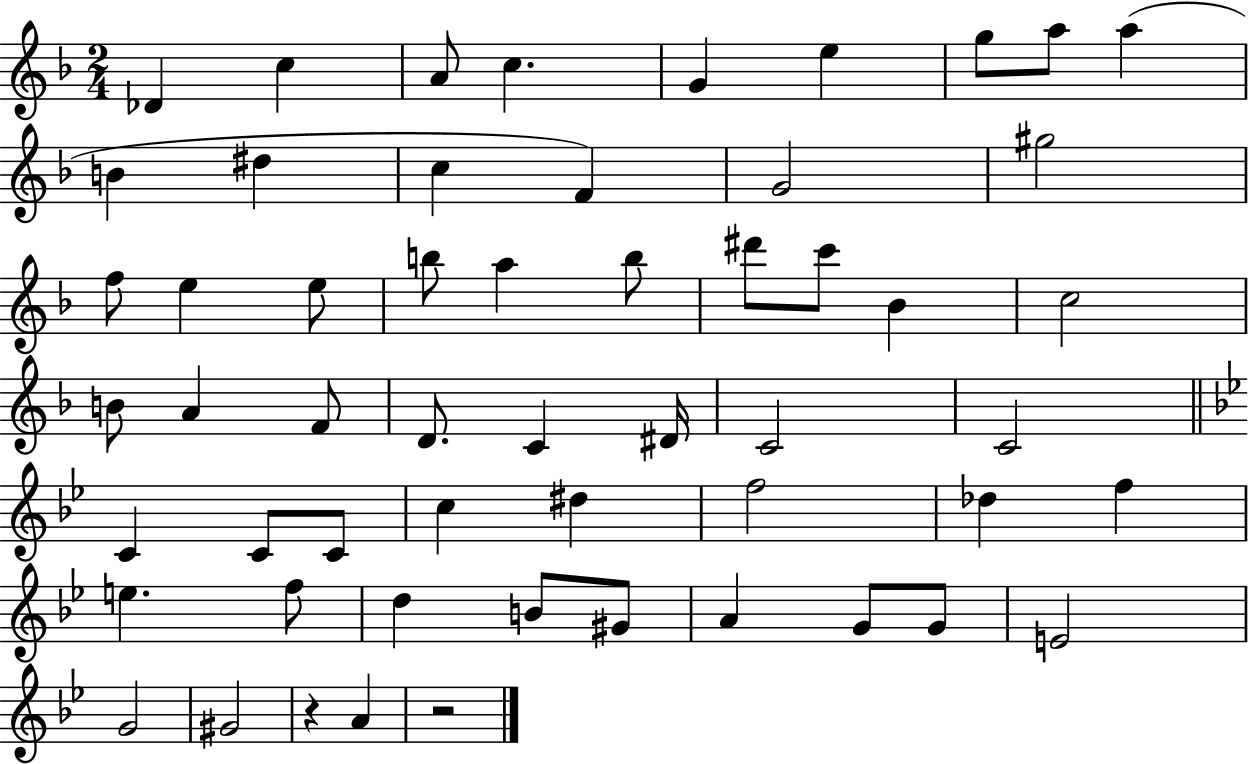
Db4/q C5/q A4/e C5/q. G4/q E5/q G5/e A5/e A5/q B4/q D#5/q C5/q F4/q G4/h G#5/h F5/e E5/q E5/e B5/e A5/q B5/e D#6/e C6/e Bb4/q C5/h B4/e A4/q F4/e D4/e. C4/q D#4/s C4/h C4/h C4/q C4/e C4/e C5/q D#5/q F5/h Db5/q F5/q E5/q. F5/e D5/q B4/e G#4/e A4/q G4/e G4/e E4/h G4/h G#4/h R/q A4/q R/h